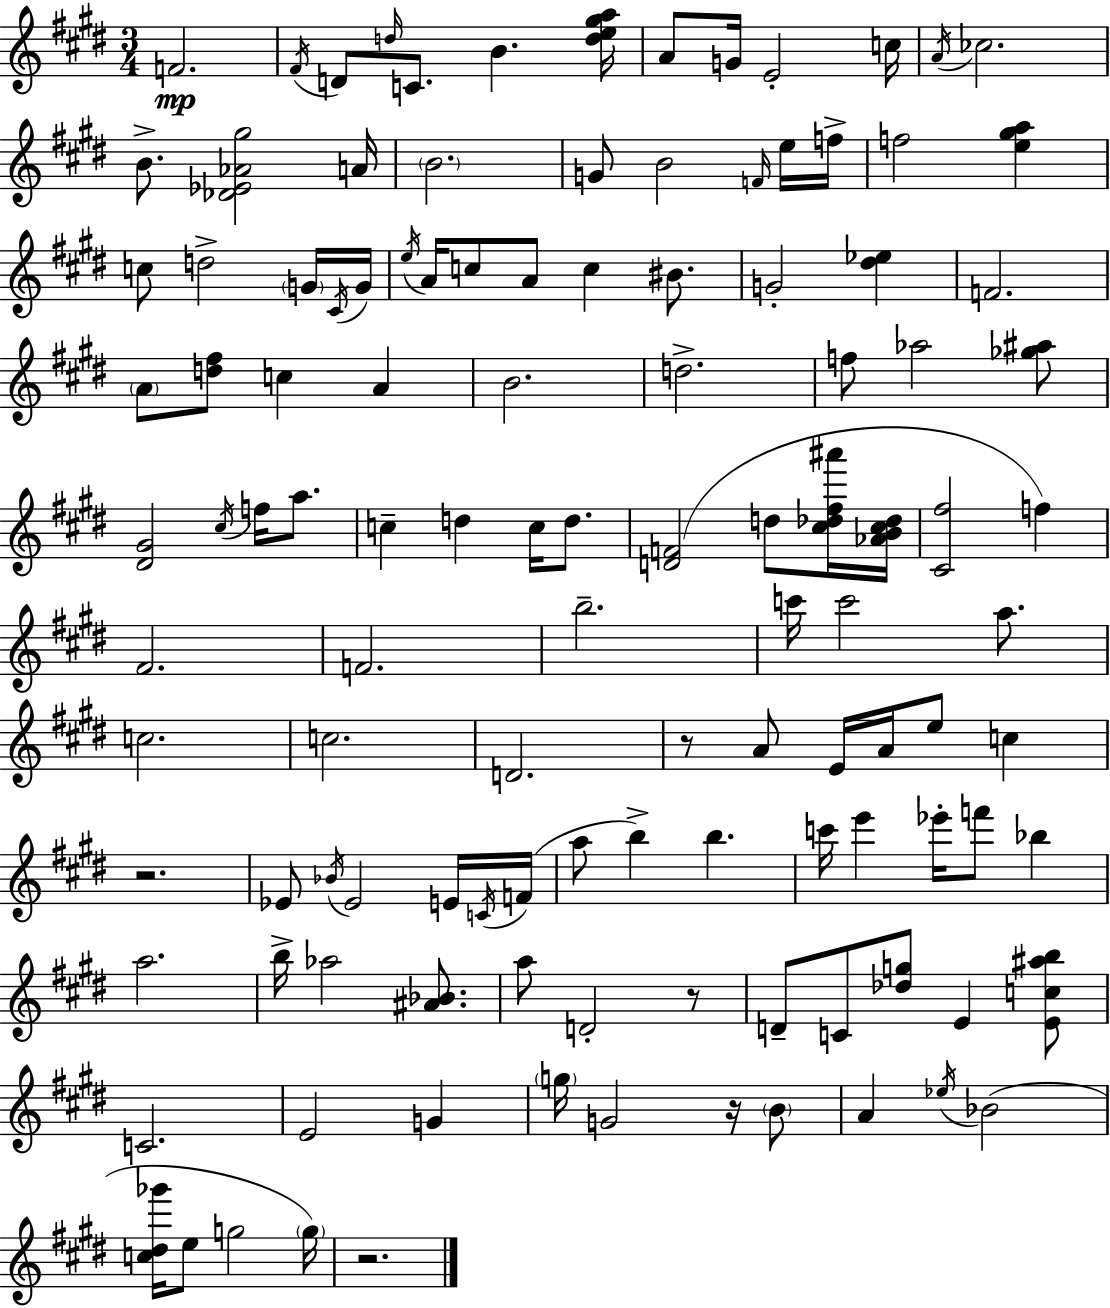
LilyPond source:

{
  \clef treble
  \numericTimeSignature
  \time 3/4
  \key e \major
  f'2.\mp | \acciaccatura { fis'16 } d'8 \grace { d''16 } c'8. b'4. <d'' e'' gis'' a''>16 | a'8 g'16 e'2-. c''16 | \acciaccatura { a'16 } ces''2. | \break b'8.-> <des' ees' aes' gis''>2 a'16 | \parenthesize b'2. | g'8 b'2 \grace { f'16 } e''16 f''16-> | f''2 <e'' gis'' a''>4 | \break c''8 d''2-> \parenthesize g'16 \acciaccatura { cis'16 } g'16 | \acciaccatura { e''16 } a'16 c''8 a'8 c''4 bis'8. | g'2-. <dis'' ees''>4 | f'2. | \break \parenthesize a'8 <d'' fis''>8 c''4 a'4 | b'2. | d''2.-> | f''8 aes''2 <ges'' ais''>8 | \break <dis' gis'>2 \acciaccatura { cis''16 } f''16 a''8. | c''4-- d''4 c''16 d''8. | <d' f'>2( d''8 <cis'' des'' fis'' ais'''>16 <aes' b' cis'' des''>16 | <cis' fis''>2 f''4) | \break fis'2. | f'2. | b''2.-- | c'''16 c'''2 a''8. | \break c''2. | c''2. | d'2. | r8 a'8 e'16 a'16 e''8 c''4 | \break r2. | ees'8 \acciaccatura { bes'16 } ees'2 e'16 \acciaccatura { c'16 }( f'16 | a''8 b''4->) b''4. | c'''16 e'''4 ees'''16-. f'''8 bes''4 | \break a''2. | b''16-> aes''2 <ais' bes'>8. | a''8 d'2-. r8 | d'8-- c'8 <des'' g''>8 e'4 <e' c'' ais'' b''>8 | \break c'2. | e'2 g'4 | \parenthesize g''16 g'2 r16 \parenthesize b'8 | a'4 \acciaccatura { ees''16 }( bes'2 | \break <c'' dis'' ges'''>16 e''8 g''2 \parenthesize g''16) | r2. | \bar "|."
}